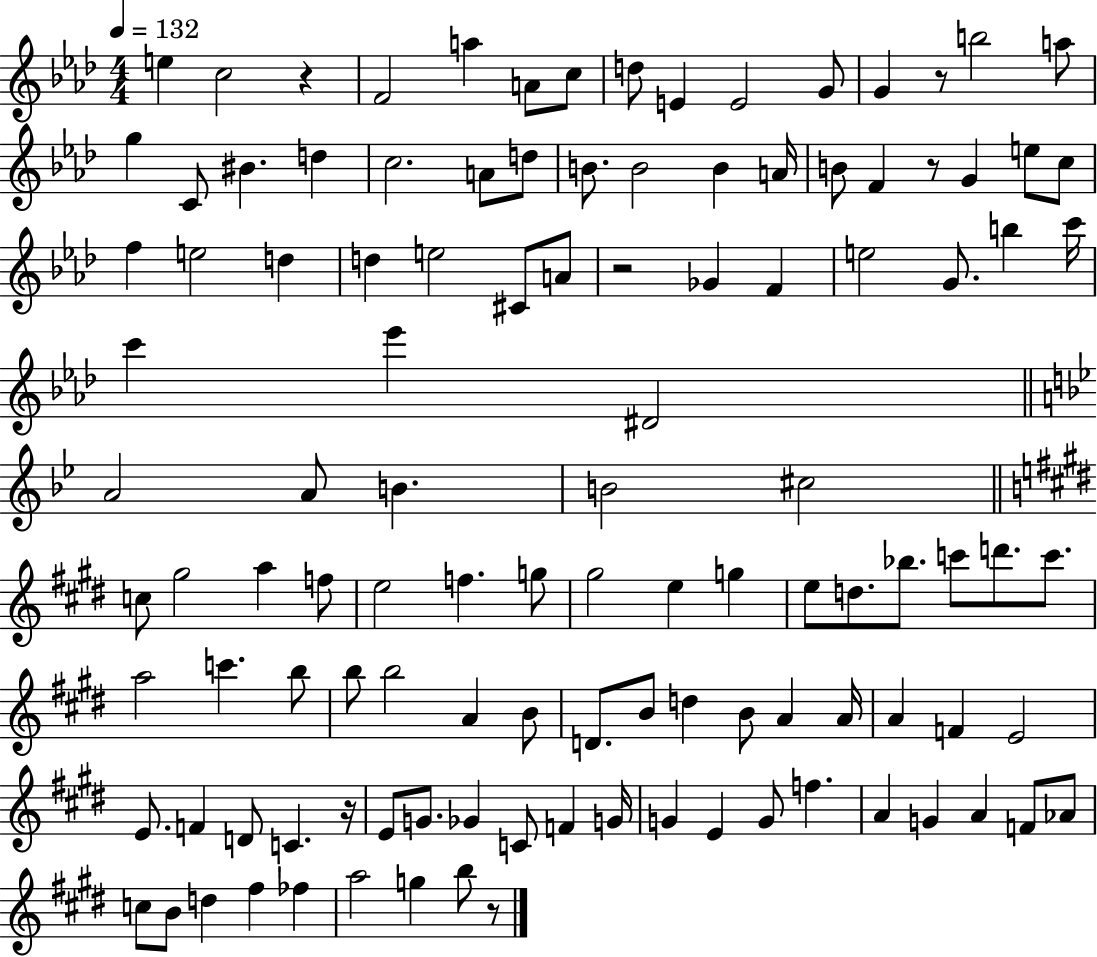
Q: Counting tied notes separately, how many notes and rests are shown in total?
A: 115